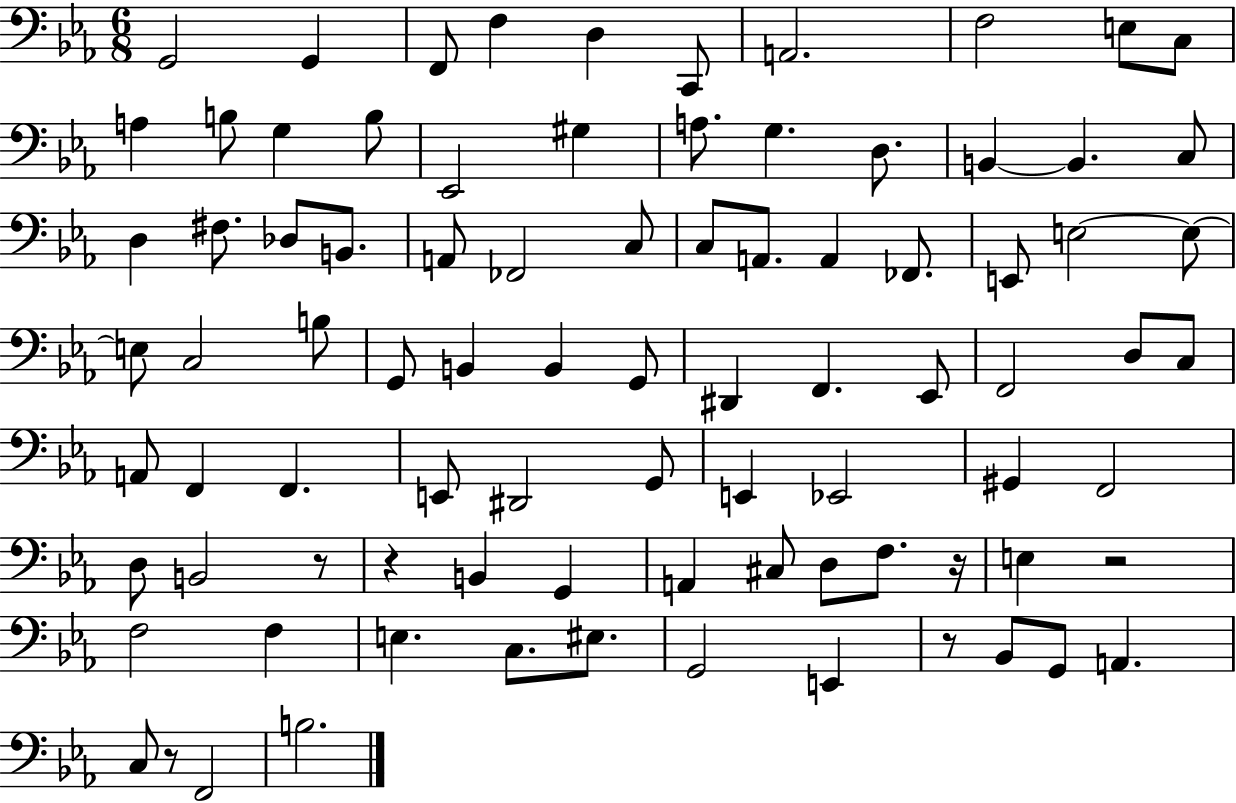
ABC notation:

X:1
T:
M:6/8
L:1/8
K:Eb clef=bass
G,,4 G,,2 | F,, F,2 D,2 C,, | =A,,6 | F,4 =E, C, |
=A,2 =B, G,2 =B, | E,,4 ^G,2 | =A,3/2 G,3 D,3/2 | =B,,2- =B,,3 C, |
D,2 ^F,3/2 _D, =B,,3/2 | =A,, _F,,4 C, | C, =A,,3/2 =A,,2 _F,,3/2 | =E,, =E,4- =E,- |
=E, C,4 =B, | G,, =B,,2 =B,,2 G,, | ^D,,2 F,,3 E,, | F,,4 D, C, |
=A,, F,,2 F,,3 | =E,, ^D,,4 G,, | =E,,2 _E,,4 | ^G,,2 F,,4 |
D, =B,,4 z | z2 =B,,2 G,,2 | =A,,2 ^C, D, F,3/2 z/2 | =E,2 z4 |
F,4 F,2 | =E,3 C,3/2 ^E,3/2 | G,,4 =E,,2 | z B,, G,, =A,,3 |
C, z F,,4 | =B,6 |]